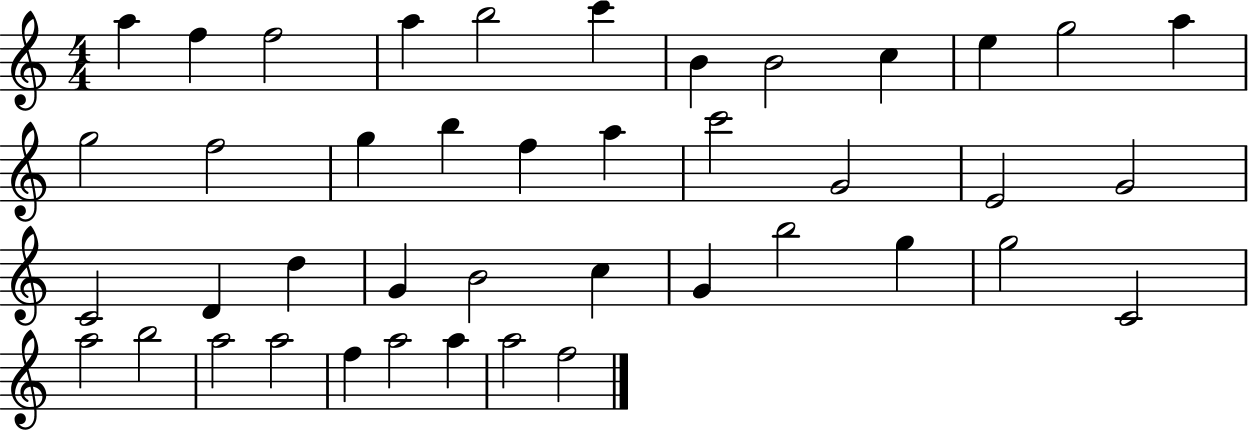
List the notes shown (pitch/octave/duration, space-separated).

A5/q F5/q F5/h A5/q B5/h C6/q B4/q B4/h C5/q E5/q G5/h A5/q G5/h F5/h G5/q B5/q F5/q A5/q C6/h G4/h E4/h G4/h C4/h D4/q D5/q G4/q B4/h C5/q G4/q B5/h G5/q G5/h C4/h A5/h B5/h A5/h A5/h F5/q A5/h A5/q A5/h F5/h